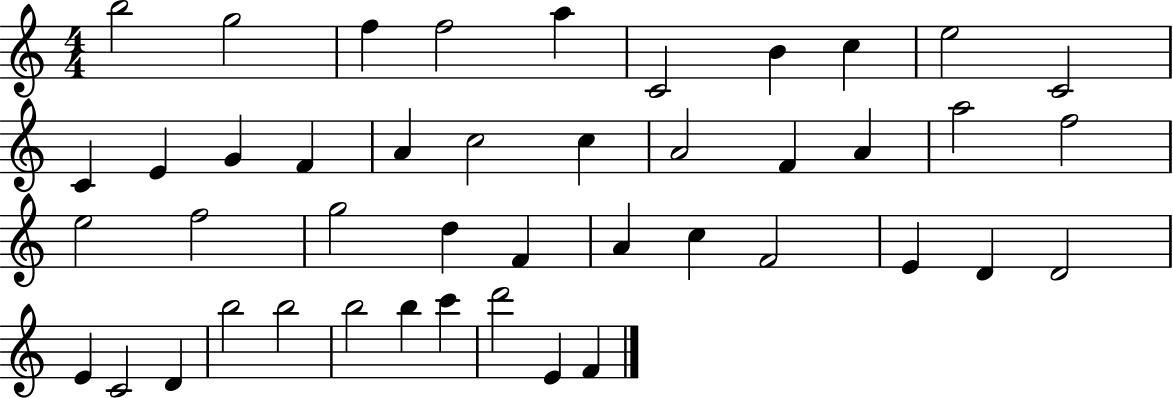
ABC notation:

X:1
T:
M:4/4
L:1/8
K:C
b4 g4 | f2 f4 a2 | C4 B2 c2 | e4 C4 |
C2 E2 G2 F2 | A2 c4 c2 | A4 F2 A2 | a4 f4 |
e4 f4 | g4 d2 F2 | A2 c2 F4 | E2 D2 D4 |
E2 C4 D2 | b4 b4 | b4 b2 c'2 | d'4 E2 F2 |]